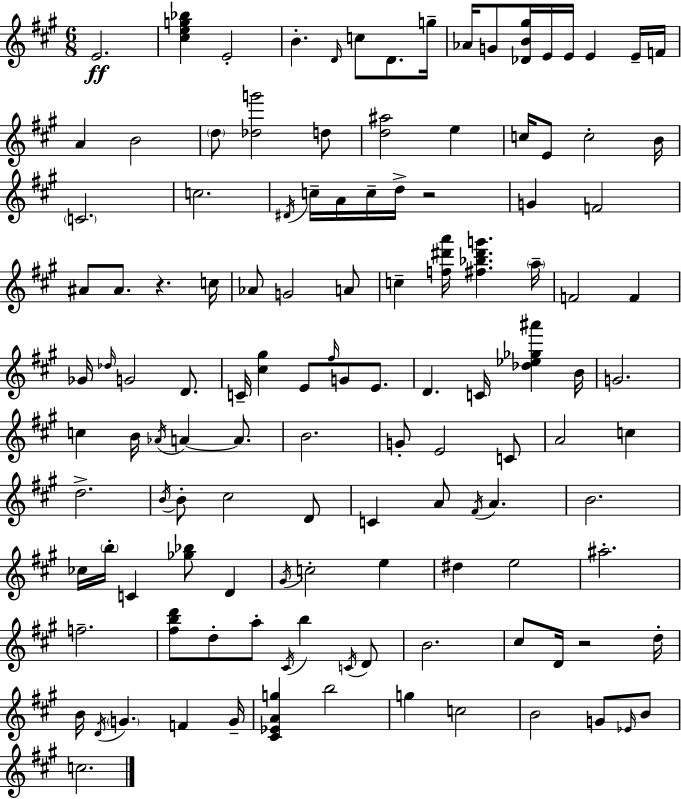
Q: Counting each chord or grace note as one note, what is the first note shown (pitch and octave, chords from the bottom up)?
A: E4